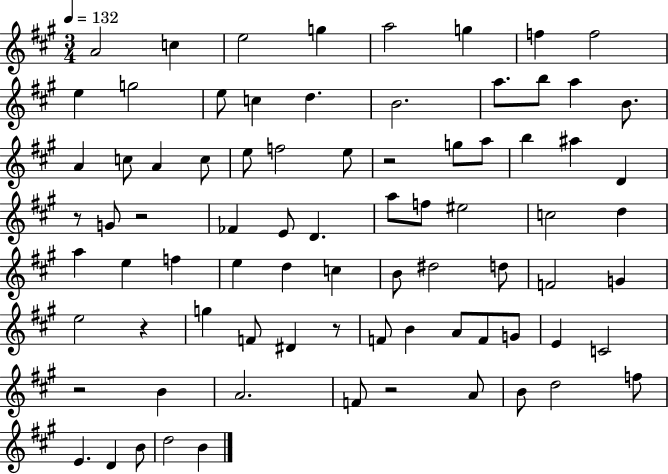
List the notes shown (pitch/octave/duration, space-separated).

A4/h C5/q E5/h G5/q A5/h G5/q F5/q F5/h E5/q G5/h E5/e C5/q D5/q. B4/h. A5/e. B5/e A5/q B4/e. A4/q C5/e A4/q C5/e E5/e F5/h E5/e R/h G5/e A5/e B5/q A#5/q D4/q R/e G4/e R/h Fb4/q E4/e D4/q. A5/e F5/e E#5/h C5/h D5/q A5/q E5/q F5/q E5/q D5/q C5/q B4/e D#5/h D5/e F4/h G4/q E5/h R/q G5/q F4/e D#4/q R/e F4/e B4/q A4/e F4/e G4/e E4/q C4/h R/h B4/q A4/h. F4/e R/h A4/e B4/e D5/h F5/e E4/q. D4/q B4/e D5/h B4/q